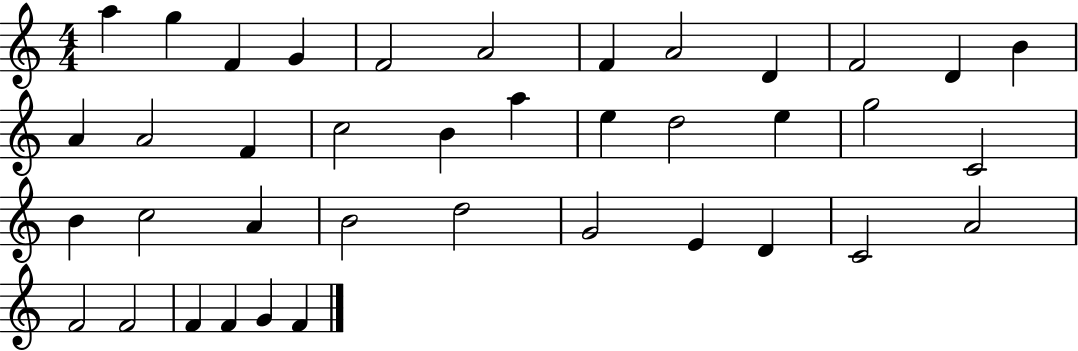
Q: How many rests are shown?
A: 0